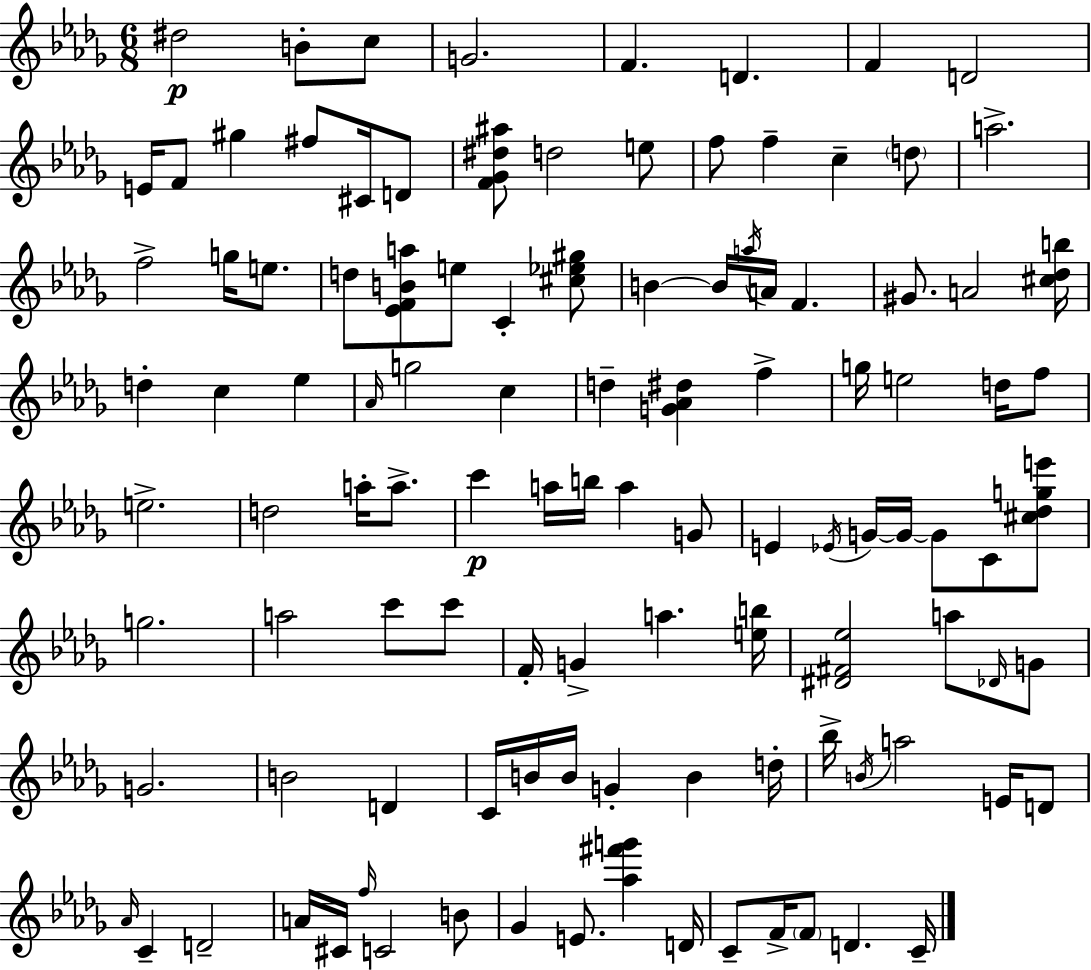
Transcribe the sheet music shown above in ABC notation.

X:1
T:
M:6/8
L:1/8
K:Bbm
!p!^d4 .=B c | =G6 | F3 =D3 | F2 =D4 |
=E/2 F ^g2 ^f ^C/2 =D | [FG^d^a] =d4 =e | f !tenuto!f2 !tenuto!c2 =d | !accent!=a6 |
!accent!f4 =g/2 =e3/2 | =d [EF=B=a] =e .C2 [^c_e^g] | =B2- =B/2 {/=a/2} =A/2 F3 | ^G3/2 =A4 [^cd=b]/2 |
.=d2 c2 e2 | {A/2} =g4 c2 | !tenuto!=d2 [=GA^d]2 !accent!f2 | =g/2 =e4 =d/2 f |
!accent!=e6 | =d4 .=a/2 !accent!=a3/2 | !p!c'2 =a/2 =b/2 =a2 =G | =E2 {/_E/2} =G/2- =G/2- =G C [^cd=g=e'] |
=g6 | =a4 c' c' | .F/2 !accent!=G2 =a3 [=e=b]/2 | [^D^Fe]4 =a {_D/2} =G |
=G6 | =B4 =D2 | C/2 =B/2 =B/2 .=G2 =B2 .=d/2 | !accent!b/2 {/=B/2} =a4 =E/2 =D |
{A/2} !tenuto!C2 !tenuto!=D4 | =A/2 ^C/2 {f/2} =C4 =B | G2 =E3/2 [a^f'=g']2 =D/2 | !tenuto!C !accent!F/2 F =D3 !tenuto!C/2 |]